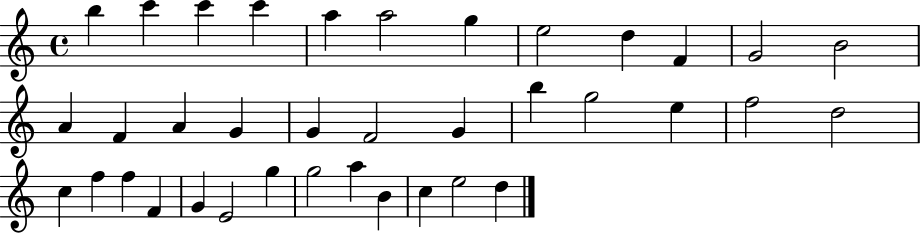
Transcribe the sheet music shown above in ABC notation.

X:1
T:
M:C
L:1/8
K:C
b2 c'2 c'2 c'2 | a2 a4 g2 | e4 d2 F2 | G4 B4 |
A2 F2 A2 G2 | G2 F4 G2 | b2 g4 e2 | f4 d4 |
c2 f2 f2 F2 | G2 E4 g2 | g4 a2 B2 | c2 e4 d2 |]